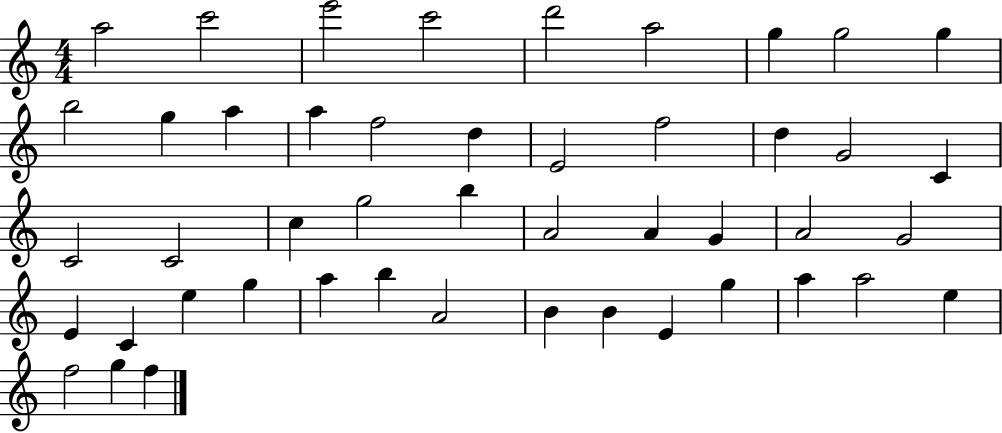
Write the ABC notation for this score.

X:1
T:
M:4/4
L:1/8
K:C
a4 c'4 | e'4 c'4 | d'4 a4 | g2 g4 g2 |
b4 g2 a2 | a2 f4 d2 | E4 f4 | d2 G4 C2 |
C4 C4 | c2 g4 b2 | A4 A2 G2 | A4 G4 |
E2 C2 e2 g2 | a2 b2 A4 | B2 B2 E2 g2 | a2 a4 e2 |
f4 g2 f2 |]